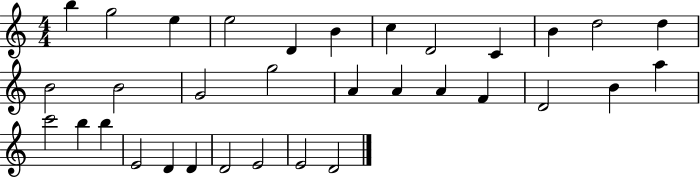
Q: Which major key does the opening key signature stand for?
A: C major